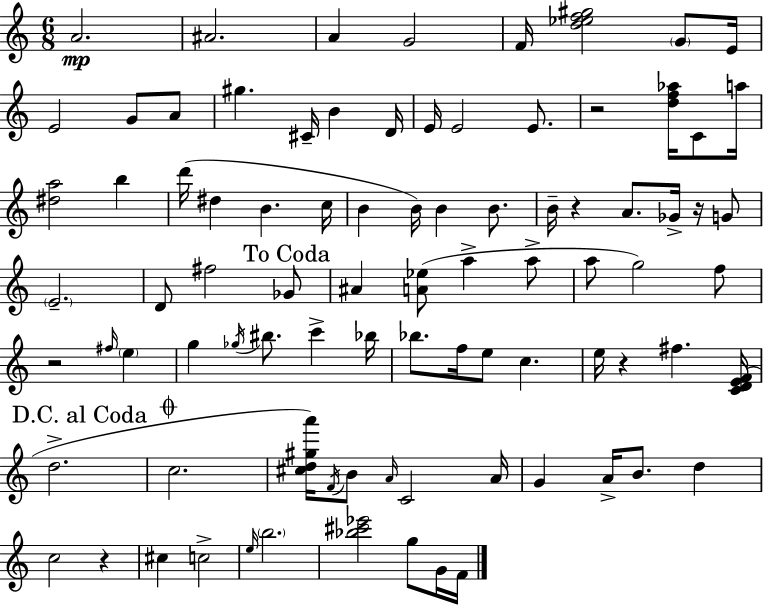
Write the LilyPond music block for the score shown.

{
  \clef treble
  \numericTimeSignature
  \time 6/8
  \key a \minor
  a'2.\mp | ais'2. | a'4 g'2 | f'16 <d'' ees'' f'' gis''>2 \parenthesize g'8 e'16 | \break e'2 g'8 a'8 | gis''4. cis'16-- b'4 d'16 | e'16 e'2 e'8. | r2 <d'' f'' aes''>16 c'8 a''16 | \break <dis'' a''>2 b''4 | d'''16( dis''4 b'4. c''16 | b'4 b'16) b'4 b'8. | b'16-- r4 a'8. ges'16-> r16 g'8 | \break \parenthesize e'2.-- | d'8 fis''2 ges'8 | \once \override Score.RehearsalMark.break-visibility = #begin-of-line-invisible \once \override Score.RehearsalMark.self-alignment-X = #RIGHT \mark "To Coda" ais'4 <a' ees''>8( a''4-> a''8-> | a''8 g''2) f''8 | \break r2 \grace { fis''16 } \parenthesize e''4 | g''4 \acciaccatura { ges''16 } bis''8. c'''4-> bes''16 | bes''8. f''16 e''8 c''4. | e''16 r4 fis''4. <c' d' e' f'>16( | \break d''2.-> | \once \override Score.RehearsalMark.break-visibility = #begin-of-line-invisible \once \override Score.RehearsalMark.self-alignment-X = #RIGHT \mark "D.C. al Coda" <>^\markup { \musicglyph "scripts.coda" } c''2. | <cis'' d'' gis'' a'''>16) \acciaccatura { f'16 } b'8 \grace { a'16 } c'2 a'16 | g'4 a'16-> b'8. d''4 | \break c''2 r4 | cis''4 c''2-> | \grace { e''16 } \parenthesize b''2. | <bes'' cis''' ees'''>2 g''8 g'16 f'16 | \break \bar "|."
}